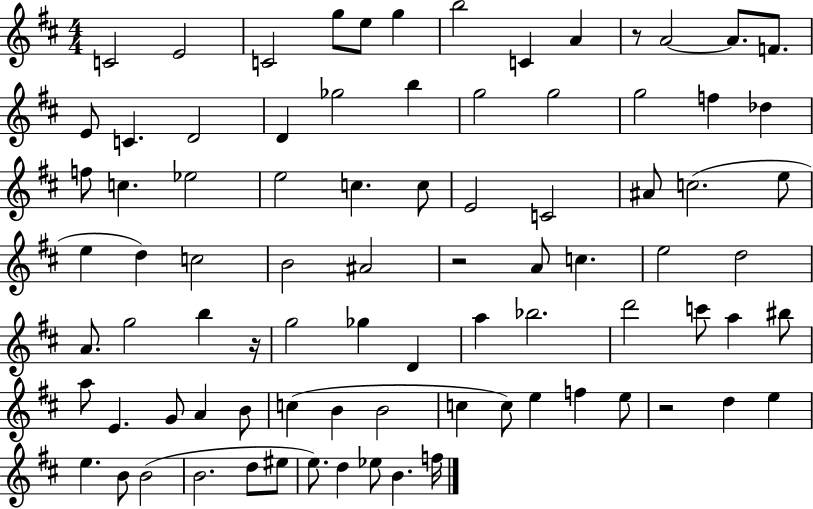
C4/h E4/h C4/h G5/e E5/e G5/q B5/h C4/q A4/q R/e A4/h A4/e. F4/e. E4/e C4/q. D4/h D4/q Gb5/h B5/q G5/h G5/h G5/h F5/q Db5/q F5/e C5/q. Eb5/h E5/h C5/q. C5/e E4/h C4/h A#4/e C5/h. E5/e E5/q D5/q C5/h B4/h A#4/h R/h A4/e C5/q. E5/h D5/h A4/e. G5/h B5/q R/s G5/h Gb5/q D4/q A5/q Bb5/h. D6/h C6/e A5/q B#5/e A5/e E4/q. G4/e A4/q B4/e C5/q B4/q B4/h C5/q C5/e E5/q F5/q E5/e R/h D5/q E5/q E5/q. B4/e B4/h B4/h. D5/e E#5/e E5/e. D5/q Eb5/e B4/q. F5/s